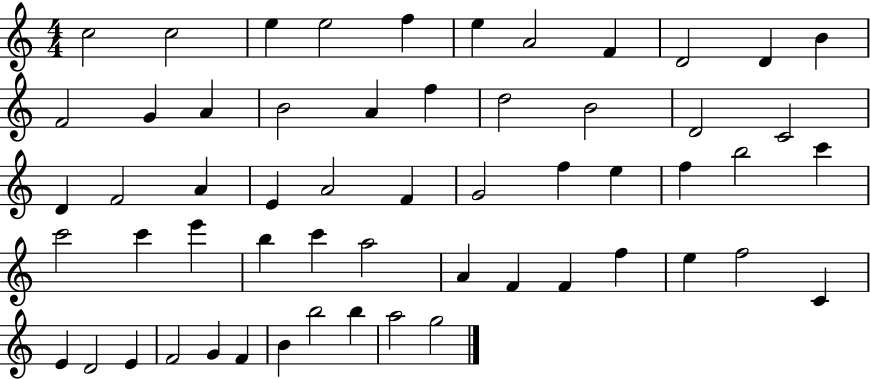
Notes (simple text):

C5/h C5/h E5/q E5/h F5/q E5/q A4/h F4/q D4/h D4/q B4/q F4/h G4/q A4/q B4/h A4/q F5/q D5/h B4/h D4/h C4/h D4/q F4/h A4/q E4/q A4/h F4/q G4/h F5/q E5/q F5/q B5/h C6/q C6/h C6/q E6/q B5/q C6/q A5/h A4/q F4/q F4/q F5/q E5/q F5/h C4/q E4/q D4/h E4/q F4/h G4/q F4/q B4/q B5/h B5/q A5/h G5/h